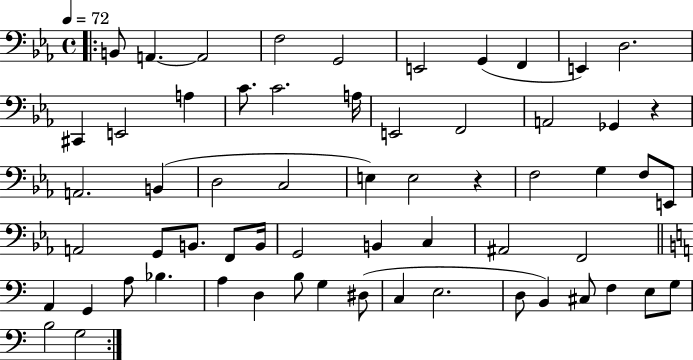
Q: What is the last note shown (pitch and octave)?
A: G3